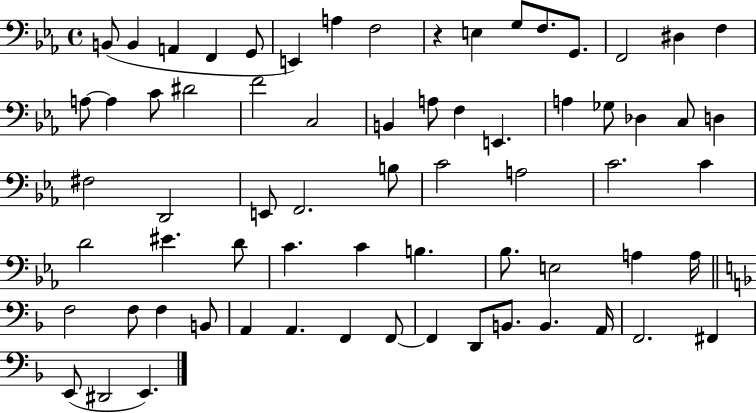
X:1
T:
M:C
L:1/8
K:Eb clef=bass
(=B,, =B,,2 =A,,2 F,,2 G,, | =E,,2) =A,2 F,4 | z2 =E,2 G, F,3/2 G,,3/2 | F,,4 ^D,2 F,2 |
=A,- =A,2 C ^D4 | F4 C,4 | =B,,2 =A, F,2 =E,,3 | =A,2 _G, _D,2 C, =D,2 |
^F,4 D,,4 | =E,, F,,6 =B, | C4 =A,4 | C6 C2 |
D4 ^E3 D | C3 C2 =B,3 | B,3/2 =E,4 =A,2 =A,/2 ||
K:F clef=bass
F,4 F, F,2 =B,, | A,,2 A,,3 F,,2 F,,- | F,,2 D,, =B,,3/2 =B,,3 A,,/2 | F,,6 ^F,,2 |
(E,, ^D,,4 E,,3) |]